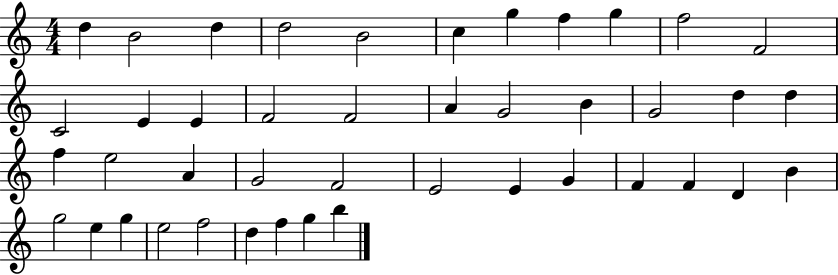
X:1
T:
M:4/4
L:1/8
K:C
d2 B4 d2 | d4 B4 | c2 g2 f2 g2 | f4 F4 |
C4 E2 E2 | F4 F4 | A2 G4 B2 | G4 d2 d2 |
f2 e4 A2 | G4 F4 | E4 E2 G2 | F2 F2 D2 B2 |
g4 e2 g2 | e4 f4 | d2 f2 g2 b2 |]